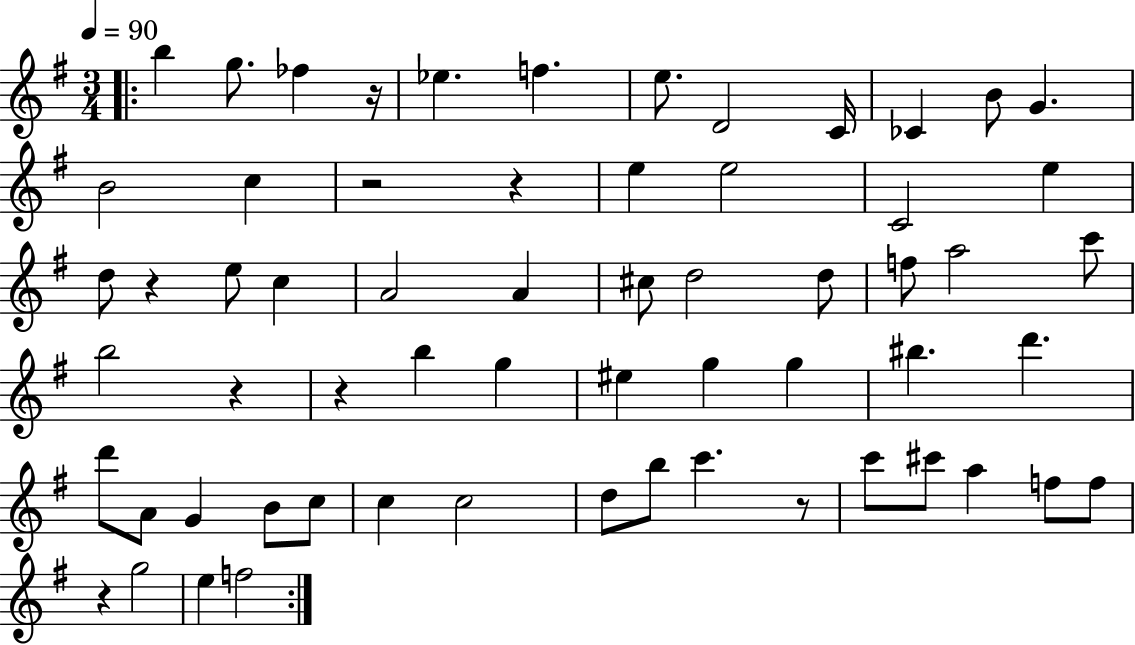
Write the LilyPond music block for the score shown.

{
  \clef treble
  \numericTimeSignature
  \time 3/4
  \key g \major
  \tempo 4 = 90
  \repeat volta 2 { \bar ".|:" b''4 g''8. fes''4 r16 | ees''4. f''4. | e''8. d'2 c'16 | ces'4 b'8 g'4. | \break b'2 c''4 | r2 r4 | e''4 e''2 | c'2 e''4 | \break d''8 r4 e''8 c''4 | a'2 a'4 | cis''8 d''2 d''8 | f''8 a''2 c'''8 | \break b''2 r4 | r4 b''4 g''4 | eis''4 g''4 g''4 | bis''4. d'''4. | \break d'''8 a'8 g'4 b'8 c''8 | c''4 c''2 | d''8 b''8 c'''4. r8 | c'''8 cis'''8 a''4 f''8 f''8 | \break r4 g''2 | e''4 f''2 | }
}